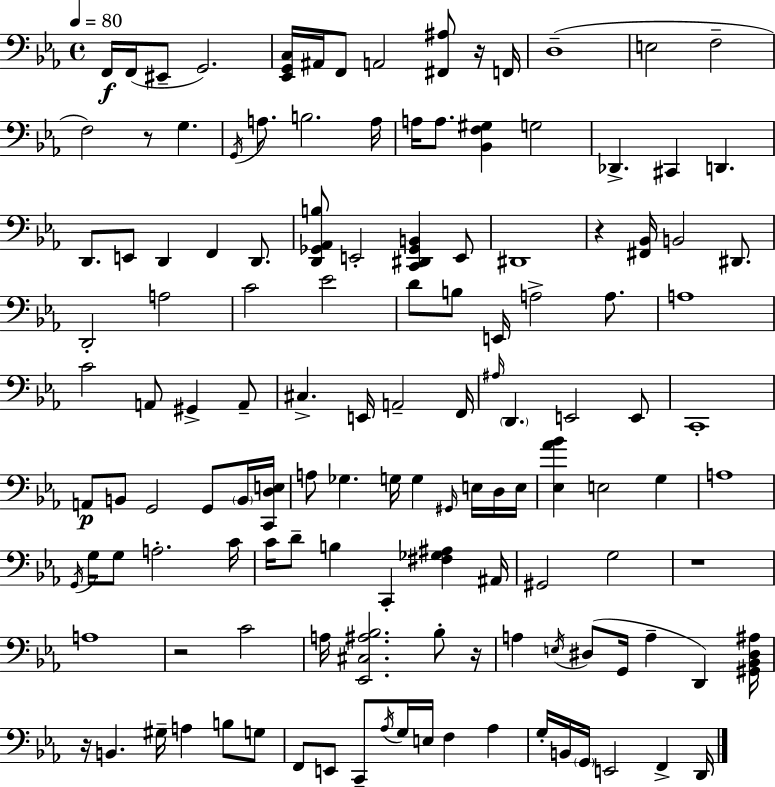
{
  \clef bass
  \time 4/4
  \defaultTimeSignature
  \key ees \major
  \tempo 4 = 80
  f,16\f f,16( eis,8-- g,2.) | <ees, g, c>16 ais,16 f,8 a,2 <fis, ais>8 r16 f,16 | d1--( | e2 f2-- | \break f2) r8 g4. | \acciaccatura { g,16 } a8. b2. a16 | a16 a8. <bes, f gis>4 g2 | des,4.-> cis,4 d,4. | \break d,8. e,8 d,4 f,4 d,8. | <d, ges, aes, b>8 e,2-. <c, dis, ges, b,>4 e,8 | dis,1 | r4 <fis, bes,>16 b,2 dis,8. | \break d,2-. a2 | c'2 ees'2 | d'8 b8 e,16 a2-> a8. | a1 | \break c'2 a,8 gis,4-> a,8-- | cis4.-> e,16 a,2-- f,16 | \grace { ais16 } \parenthesize d,4. e,2 e,8 | c,1-. | \break a,8\p b,8 g,2 g,8 \parenthesize b,16 <c, d e>16 | a8 ges4. g16 g4 \grace { gis,16 } e16 d16 e16 | <ees aes' bes'>4 e2 g4 | a1 | \break \acciaccatura { g,16 } g16 g8 a2.-. c'16 | c'16 d'8-- b4 c,4-. <fis ges ais>4 ais,16 | gis,2 g2 | r1 | \break a1 | r2 c'2 | a16 <ees, cis ais bes>2. bes8-. r16 | a4 \acciaccatura { e16 } dis8( g,16 a4-- d,4) <gis, bes, dis ais>16 | \break r16 b,4. gis16-- a4 b8 g8 | f,8 e,8 c,8-- \acciaccatura { aes16 } g16 e16 f4 aes4 | g16-. b,16 \parenthesize g,16 e,2 f,4-> d,16 | \bar "|."
}